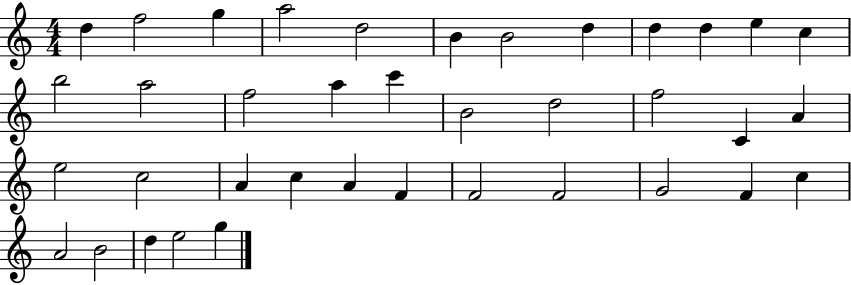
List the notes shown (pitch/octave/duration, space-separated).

D5/q F5/h G5/q A5/h D5/h B4/q B4/h D5/q D5/q D5/q E5/q C5/q B5/h A5/h F5/h A5/q C6/q B4/h D5/h F5/h C4/q A4/q E5/h C5/h A4/q C5/q A4/q F4/q F4/h F4/h G4/h F4/q C5/q A4/h B4/h D5/q E5/h G5/q